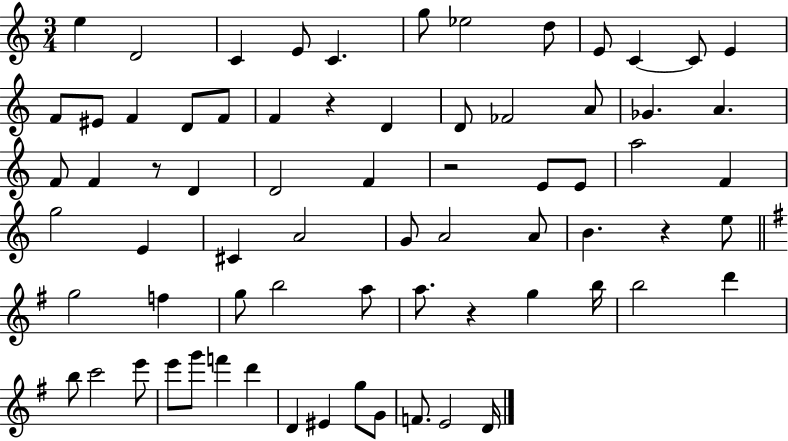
X:1
T:
M:3/4
L:1/8
K:C
e2 D4 | C2 E C3 | g _e4 d | E C2- C E2 |
F ^E F2 D F | F2 z2 D2 | D _F4 A | _G3 A3 |
F F2 z D2 | D4 F2 | z4 E E | a4 F2 |
g4 E2 | ^C2 A4 | G A4 A | B3 z2 e ||
K:G
g4 =f2 | g b4 a | a3/2 z2 g2 b/2 | b4 d'2 |
b c'4 e' | e' g' =f'2 d'2 | D2 ^E2 g G | =F3/2 E4 D/2 |]